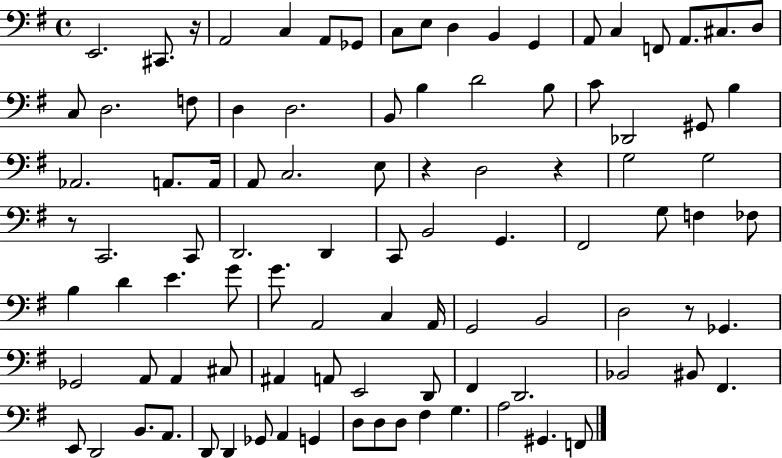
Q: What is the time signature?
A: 4/4